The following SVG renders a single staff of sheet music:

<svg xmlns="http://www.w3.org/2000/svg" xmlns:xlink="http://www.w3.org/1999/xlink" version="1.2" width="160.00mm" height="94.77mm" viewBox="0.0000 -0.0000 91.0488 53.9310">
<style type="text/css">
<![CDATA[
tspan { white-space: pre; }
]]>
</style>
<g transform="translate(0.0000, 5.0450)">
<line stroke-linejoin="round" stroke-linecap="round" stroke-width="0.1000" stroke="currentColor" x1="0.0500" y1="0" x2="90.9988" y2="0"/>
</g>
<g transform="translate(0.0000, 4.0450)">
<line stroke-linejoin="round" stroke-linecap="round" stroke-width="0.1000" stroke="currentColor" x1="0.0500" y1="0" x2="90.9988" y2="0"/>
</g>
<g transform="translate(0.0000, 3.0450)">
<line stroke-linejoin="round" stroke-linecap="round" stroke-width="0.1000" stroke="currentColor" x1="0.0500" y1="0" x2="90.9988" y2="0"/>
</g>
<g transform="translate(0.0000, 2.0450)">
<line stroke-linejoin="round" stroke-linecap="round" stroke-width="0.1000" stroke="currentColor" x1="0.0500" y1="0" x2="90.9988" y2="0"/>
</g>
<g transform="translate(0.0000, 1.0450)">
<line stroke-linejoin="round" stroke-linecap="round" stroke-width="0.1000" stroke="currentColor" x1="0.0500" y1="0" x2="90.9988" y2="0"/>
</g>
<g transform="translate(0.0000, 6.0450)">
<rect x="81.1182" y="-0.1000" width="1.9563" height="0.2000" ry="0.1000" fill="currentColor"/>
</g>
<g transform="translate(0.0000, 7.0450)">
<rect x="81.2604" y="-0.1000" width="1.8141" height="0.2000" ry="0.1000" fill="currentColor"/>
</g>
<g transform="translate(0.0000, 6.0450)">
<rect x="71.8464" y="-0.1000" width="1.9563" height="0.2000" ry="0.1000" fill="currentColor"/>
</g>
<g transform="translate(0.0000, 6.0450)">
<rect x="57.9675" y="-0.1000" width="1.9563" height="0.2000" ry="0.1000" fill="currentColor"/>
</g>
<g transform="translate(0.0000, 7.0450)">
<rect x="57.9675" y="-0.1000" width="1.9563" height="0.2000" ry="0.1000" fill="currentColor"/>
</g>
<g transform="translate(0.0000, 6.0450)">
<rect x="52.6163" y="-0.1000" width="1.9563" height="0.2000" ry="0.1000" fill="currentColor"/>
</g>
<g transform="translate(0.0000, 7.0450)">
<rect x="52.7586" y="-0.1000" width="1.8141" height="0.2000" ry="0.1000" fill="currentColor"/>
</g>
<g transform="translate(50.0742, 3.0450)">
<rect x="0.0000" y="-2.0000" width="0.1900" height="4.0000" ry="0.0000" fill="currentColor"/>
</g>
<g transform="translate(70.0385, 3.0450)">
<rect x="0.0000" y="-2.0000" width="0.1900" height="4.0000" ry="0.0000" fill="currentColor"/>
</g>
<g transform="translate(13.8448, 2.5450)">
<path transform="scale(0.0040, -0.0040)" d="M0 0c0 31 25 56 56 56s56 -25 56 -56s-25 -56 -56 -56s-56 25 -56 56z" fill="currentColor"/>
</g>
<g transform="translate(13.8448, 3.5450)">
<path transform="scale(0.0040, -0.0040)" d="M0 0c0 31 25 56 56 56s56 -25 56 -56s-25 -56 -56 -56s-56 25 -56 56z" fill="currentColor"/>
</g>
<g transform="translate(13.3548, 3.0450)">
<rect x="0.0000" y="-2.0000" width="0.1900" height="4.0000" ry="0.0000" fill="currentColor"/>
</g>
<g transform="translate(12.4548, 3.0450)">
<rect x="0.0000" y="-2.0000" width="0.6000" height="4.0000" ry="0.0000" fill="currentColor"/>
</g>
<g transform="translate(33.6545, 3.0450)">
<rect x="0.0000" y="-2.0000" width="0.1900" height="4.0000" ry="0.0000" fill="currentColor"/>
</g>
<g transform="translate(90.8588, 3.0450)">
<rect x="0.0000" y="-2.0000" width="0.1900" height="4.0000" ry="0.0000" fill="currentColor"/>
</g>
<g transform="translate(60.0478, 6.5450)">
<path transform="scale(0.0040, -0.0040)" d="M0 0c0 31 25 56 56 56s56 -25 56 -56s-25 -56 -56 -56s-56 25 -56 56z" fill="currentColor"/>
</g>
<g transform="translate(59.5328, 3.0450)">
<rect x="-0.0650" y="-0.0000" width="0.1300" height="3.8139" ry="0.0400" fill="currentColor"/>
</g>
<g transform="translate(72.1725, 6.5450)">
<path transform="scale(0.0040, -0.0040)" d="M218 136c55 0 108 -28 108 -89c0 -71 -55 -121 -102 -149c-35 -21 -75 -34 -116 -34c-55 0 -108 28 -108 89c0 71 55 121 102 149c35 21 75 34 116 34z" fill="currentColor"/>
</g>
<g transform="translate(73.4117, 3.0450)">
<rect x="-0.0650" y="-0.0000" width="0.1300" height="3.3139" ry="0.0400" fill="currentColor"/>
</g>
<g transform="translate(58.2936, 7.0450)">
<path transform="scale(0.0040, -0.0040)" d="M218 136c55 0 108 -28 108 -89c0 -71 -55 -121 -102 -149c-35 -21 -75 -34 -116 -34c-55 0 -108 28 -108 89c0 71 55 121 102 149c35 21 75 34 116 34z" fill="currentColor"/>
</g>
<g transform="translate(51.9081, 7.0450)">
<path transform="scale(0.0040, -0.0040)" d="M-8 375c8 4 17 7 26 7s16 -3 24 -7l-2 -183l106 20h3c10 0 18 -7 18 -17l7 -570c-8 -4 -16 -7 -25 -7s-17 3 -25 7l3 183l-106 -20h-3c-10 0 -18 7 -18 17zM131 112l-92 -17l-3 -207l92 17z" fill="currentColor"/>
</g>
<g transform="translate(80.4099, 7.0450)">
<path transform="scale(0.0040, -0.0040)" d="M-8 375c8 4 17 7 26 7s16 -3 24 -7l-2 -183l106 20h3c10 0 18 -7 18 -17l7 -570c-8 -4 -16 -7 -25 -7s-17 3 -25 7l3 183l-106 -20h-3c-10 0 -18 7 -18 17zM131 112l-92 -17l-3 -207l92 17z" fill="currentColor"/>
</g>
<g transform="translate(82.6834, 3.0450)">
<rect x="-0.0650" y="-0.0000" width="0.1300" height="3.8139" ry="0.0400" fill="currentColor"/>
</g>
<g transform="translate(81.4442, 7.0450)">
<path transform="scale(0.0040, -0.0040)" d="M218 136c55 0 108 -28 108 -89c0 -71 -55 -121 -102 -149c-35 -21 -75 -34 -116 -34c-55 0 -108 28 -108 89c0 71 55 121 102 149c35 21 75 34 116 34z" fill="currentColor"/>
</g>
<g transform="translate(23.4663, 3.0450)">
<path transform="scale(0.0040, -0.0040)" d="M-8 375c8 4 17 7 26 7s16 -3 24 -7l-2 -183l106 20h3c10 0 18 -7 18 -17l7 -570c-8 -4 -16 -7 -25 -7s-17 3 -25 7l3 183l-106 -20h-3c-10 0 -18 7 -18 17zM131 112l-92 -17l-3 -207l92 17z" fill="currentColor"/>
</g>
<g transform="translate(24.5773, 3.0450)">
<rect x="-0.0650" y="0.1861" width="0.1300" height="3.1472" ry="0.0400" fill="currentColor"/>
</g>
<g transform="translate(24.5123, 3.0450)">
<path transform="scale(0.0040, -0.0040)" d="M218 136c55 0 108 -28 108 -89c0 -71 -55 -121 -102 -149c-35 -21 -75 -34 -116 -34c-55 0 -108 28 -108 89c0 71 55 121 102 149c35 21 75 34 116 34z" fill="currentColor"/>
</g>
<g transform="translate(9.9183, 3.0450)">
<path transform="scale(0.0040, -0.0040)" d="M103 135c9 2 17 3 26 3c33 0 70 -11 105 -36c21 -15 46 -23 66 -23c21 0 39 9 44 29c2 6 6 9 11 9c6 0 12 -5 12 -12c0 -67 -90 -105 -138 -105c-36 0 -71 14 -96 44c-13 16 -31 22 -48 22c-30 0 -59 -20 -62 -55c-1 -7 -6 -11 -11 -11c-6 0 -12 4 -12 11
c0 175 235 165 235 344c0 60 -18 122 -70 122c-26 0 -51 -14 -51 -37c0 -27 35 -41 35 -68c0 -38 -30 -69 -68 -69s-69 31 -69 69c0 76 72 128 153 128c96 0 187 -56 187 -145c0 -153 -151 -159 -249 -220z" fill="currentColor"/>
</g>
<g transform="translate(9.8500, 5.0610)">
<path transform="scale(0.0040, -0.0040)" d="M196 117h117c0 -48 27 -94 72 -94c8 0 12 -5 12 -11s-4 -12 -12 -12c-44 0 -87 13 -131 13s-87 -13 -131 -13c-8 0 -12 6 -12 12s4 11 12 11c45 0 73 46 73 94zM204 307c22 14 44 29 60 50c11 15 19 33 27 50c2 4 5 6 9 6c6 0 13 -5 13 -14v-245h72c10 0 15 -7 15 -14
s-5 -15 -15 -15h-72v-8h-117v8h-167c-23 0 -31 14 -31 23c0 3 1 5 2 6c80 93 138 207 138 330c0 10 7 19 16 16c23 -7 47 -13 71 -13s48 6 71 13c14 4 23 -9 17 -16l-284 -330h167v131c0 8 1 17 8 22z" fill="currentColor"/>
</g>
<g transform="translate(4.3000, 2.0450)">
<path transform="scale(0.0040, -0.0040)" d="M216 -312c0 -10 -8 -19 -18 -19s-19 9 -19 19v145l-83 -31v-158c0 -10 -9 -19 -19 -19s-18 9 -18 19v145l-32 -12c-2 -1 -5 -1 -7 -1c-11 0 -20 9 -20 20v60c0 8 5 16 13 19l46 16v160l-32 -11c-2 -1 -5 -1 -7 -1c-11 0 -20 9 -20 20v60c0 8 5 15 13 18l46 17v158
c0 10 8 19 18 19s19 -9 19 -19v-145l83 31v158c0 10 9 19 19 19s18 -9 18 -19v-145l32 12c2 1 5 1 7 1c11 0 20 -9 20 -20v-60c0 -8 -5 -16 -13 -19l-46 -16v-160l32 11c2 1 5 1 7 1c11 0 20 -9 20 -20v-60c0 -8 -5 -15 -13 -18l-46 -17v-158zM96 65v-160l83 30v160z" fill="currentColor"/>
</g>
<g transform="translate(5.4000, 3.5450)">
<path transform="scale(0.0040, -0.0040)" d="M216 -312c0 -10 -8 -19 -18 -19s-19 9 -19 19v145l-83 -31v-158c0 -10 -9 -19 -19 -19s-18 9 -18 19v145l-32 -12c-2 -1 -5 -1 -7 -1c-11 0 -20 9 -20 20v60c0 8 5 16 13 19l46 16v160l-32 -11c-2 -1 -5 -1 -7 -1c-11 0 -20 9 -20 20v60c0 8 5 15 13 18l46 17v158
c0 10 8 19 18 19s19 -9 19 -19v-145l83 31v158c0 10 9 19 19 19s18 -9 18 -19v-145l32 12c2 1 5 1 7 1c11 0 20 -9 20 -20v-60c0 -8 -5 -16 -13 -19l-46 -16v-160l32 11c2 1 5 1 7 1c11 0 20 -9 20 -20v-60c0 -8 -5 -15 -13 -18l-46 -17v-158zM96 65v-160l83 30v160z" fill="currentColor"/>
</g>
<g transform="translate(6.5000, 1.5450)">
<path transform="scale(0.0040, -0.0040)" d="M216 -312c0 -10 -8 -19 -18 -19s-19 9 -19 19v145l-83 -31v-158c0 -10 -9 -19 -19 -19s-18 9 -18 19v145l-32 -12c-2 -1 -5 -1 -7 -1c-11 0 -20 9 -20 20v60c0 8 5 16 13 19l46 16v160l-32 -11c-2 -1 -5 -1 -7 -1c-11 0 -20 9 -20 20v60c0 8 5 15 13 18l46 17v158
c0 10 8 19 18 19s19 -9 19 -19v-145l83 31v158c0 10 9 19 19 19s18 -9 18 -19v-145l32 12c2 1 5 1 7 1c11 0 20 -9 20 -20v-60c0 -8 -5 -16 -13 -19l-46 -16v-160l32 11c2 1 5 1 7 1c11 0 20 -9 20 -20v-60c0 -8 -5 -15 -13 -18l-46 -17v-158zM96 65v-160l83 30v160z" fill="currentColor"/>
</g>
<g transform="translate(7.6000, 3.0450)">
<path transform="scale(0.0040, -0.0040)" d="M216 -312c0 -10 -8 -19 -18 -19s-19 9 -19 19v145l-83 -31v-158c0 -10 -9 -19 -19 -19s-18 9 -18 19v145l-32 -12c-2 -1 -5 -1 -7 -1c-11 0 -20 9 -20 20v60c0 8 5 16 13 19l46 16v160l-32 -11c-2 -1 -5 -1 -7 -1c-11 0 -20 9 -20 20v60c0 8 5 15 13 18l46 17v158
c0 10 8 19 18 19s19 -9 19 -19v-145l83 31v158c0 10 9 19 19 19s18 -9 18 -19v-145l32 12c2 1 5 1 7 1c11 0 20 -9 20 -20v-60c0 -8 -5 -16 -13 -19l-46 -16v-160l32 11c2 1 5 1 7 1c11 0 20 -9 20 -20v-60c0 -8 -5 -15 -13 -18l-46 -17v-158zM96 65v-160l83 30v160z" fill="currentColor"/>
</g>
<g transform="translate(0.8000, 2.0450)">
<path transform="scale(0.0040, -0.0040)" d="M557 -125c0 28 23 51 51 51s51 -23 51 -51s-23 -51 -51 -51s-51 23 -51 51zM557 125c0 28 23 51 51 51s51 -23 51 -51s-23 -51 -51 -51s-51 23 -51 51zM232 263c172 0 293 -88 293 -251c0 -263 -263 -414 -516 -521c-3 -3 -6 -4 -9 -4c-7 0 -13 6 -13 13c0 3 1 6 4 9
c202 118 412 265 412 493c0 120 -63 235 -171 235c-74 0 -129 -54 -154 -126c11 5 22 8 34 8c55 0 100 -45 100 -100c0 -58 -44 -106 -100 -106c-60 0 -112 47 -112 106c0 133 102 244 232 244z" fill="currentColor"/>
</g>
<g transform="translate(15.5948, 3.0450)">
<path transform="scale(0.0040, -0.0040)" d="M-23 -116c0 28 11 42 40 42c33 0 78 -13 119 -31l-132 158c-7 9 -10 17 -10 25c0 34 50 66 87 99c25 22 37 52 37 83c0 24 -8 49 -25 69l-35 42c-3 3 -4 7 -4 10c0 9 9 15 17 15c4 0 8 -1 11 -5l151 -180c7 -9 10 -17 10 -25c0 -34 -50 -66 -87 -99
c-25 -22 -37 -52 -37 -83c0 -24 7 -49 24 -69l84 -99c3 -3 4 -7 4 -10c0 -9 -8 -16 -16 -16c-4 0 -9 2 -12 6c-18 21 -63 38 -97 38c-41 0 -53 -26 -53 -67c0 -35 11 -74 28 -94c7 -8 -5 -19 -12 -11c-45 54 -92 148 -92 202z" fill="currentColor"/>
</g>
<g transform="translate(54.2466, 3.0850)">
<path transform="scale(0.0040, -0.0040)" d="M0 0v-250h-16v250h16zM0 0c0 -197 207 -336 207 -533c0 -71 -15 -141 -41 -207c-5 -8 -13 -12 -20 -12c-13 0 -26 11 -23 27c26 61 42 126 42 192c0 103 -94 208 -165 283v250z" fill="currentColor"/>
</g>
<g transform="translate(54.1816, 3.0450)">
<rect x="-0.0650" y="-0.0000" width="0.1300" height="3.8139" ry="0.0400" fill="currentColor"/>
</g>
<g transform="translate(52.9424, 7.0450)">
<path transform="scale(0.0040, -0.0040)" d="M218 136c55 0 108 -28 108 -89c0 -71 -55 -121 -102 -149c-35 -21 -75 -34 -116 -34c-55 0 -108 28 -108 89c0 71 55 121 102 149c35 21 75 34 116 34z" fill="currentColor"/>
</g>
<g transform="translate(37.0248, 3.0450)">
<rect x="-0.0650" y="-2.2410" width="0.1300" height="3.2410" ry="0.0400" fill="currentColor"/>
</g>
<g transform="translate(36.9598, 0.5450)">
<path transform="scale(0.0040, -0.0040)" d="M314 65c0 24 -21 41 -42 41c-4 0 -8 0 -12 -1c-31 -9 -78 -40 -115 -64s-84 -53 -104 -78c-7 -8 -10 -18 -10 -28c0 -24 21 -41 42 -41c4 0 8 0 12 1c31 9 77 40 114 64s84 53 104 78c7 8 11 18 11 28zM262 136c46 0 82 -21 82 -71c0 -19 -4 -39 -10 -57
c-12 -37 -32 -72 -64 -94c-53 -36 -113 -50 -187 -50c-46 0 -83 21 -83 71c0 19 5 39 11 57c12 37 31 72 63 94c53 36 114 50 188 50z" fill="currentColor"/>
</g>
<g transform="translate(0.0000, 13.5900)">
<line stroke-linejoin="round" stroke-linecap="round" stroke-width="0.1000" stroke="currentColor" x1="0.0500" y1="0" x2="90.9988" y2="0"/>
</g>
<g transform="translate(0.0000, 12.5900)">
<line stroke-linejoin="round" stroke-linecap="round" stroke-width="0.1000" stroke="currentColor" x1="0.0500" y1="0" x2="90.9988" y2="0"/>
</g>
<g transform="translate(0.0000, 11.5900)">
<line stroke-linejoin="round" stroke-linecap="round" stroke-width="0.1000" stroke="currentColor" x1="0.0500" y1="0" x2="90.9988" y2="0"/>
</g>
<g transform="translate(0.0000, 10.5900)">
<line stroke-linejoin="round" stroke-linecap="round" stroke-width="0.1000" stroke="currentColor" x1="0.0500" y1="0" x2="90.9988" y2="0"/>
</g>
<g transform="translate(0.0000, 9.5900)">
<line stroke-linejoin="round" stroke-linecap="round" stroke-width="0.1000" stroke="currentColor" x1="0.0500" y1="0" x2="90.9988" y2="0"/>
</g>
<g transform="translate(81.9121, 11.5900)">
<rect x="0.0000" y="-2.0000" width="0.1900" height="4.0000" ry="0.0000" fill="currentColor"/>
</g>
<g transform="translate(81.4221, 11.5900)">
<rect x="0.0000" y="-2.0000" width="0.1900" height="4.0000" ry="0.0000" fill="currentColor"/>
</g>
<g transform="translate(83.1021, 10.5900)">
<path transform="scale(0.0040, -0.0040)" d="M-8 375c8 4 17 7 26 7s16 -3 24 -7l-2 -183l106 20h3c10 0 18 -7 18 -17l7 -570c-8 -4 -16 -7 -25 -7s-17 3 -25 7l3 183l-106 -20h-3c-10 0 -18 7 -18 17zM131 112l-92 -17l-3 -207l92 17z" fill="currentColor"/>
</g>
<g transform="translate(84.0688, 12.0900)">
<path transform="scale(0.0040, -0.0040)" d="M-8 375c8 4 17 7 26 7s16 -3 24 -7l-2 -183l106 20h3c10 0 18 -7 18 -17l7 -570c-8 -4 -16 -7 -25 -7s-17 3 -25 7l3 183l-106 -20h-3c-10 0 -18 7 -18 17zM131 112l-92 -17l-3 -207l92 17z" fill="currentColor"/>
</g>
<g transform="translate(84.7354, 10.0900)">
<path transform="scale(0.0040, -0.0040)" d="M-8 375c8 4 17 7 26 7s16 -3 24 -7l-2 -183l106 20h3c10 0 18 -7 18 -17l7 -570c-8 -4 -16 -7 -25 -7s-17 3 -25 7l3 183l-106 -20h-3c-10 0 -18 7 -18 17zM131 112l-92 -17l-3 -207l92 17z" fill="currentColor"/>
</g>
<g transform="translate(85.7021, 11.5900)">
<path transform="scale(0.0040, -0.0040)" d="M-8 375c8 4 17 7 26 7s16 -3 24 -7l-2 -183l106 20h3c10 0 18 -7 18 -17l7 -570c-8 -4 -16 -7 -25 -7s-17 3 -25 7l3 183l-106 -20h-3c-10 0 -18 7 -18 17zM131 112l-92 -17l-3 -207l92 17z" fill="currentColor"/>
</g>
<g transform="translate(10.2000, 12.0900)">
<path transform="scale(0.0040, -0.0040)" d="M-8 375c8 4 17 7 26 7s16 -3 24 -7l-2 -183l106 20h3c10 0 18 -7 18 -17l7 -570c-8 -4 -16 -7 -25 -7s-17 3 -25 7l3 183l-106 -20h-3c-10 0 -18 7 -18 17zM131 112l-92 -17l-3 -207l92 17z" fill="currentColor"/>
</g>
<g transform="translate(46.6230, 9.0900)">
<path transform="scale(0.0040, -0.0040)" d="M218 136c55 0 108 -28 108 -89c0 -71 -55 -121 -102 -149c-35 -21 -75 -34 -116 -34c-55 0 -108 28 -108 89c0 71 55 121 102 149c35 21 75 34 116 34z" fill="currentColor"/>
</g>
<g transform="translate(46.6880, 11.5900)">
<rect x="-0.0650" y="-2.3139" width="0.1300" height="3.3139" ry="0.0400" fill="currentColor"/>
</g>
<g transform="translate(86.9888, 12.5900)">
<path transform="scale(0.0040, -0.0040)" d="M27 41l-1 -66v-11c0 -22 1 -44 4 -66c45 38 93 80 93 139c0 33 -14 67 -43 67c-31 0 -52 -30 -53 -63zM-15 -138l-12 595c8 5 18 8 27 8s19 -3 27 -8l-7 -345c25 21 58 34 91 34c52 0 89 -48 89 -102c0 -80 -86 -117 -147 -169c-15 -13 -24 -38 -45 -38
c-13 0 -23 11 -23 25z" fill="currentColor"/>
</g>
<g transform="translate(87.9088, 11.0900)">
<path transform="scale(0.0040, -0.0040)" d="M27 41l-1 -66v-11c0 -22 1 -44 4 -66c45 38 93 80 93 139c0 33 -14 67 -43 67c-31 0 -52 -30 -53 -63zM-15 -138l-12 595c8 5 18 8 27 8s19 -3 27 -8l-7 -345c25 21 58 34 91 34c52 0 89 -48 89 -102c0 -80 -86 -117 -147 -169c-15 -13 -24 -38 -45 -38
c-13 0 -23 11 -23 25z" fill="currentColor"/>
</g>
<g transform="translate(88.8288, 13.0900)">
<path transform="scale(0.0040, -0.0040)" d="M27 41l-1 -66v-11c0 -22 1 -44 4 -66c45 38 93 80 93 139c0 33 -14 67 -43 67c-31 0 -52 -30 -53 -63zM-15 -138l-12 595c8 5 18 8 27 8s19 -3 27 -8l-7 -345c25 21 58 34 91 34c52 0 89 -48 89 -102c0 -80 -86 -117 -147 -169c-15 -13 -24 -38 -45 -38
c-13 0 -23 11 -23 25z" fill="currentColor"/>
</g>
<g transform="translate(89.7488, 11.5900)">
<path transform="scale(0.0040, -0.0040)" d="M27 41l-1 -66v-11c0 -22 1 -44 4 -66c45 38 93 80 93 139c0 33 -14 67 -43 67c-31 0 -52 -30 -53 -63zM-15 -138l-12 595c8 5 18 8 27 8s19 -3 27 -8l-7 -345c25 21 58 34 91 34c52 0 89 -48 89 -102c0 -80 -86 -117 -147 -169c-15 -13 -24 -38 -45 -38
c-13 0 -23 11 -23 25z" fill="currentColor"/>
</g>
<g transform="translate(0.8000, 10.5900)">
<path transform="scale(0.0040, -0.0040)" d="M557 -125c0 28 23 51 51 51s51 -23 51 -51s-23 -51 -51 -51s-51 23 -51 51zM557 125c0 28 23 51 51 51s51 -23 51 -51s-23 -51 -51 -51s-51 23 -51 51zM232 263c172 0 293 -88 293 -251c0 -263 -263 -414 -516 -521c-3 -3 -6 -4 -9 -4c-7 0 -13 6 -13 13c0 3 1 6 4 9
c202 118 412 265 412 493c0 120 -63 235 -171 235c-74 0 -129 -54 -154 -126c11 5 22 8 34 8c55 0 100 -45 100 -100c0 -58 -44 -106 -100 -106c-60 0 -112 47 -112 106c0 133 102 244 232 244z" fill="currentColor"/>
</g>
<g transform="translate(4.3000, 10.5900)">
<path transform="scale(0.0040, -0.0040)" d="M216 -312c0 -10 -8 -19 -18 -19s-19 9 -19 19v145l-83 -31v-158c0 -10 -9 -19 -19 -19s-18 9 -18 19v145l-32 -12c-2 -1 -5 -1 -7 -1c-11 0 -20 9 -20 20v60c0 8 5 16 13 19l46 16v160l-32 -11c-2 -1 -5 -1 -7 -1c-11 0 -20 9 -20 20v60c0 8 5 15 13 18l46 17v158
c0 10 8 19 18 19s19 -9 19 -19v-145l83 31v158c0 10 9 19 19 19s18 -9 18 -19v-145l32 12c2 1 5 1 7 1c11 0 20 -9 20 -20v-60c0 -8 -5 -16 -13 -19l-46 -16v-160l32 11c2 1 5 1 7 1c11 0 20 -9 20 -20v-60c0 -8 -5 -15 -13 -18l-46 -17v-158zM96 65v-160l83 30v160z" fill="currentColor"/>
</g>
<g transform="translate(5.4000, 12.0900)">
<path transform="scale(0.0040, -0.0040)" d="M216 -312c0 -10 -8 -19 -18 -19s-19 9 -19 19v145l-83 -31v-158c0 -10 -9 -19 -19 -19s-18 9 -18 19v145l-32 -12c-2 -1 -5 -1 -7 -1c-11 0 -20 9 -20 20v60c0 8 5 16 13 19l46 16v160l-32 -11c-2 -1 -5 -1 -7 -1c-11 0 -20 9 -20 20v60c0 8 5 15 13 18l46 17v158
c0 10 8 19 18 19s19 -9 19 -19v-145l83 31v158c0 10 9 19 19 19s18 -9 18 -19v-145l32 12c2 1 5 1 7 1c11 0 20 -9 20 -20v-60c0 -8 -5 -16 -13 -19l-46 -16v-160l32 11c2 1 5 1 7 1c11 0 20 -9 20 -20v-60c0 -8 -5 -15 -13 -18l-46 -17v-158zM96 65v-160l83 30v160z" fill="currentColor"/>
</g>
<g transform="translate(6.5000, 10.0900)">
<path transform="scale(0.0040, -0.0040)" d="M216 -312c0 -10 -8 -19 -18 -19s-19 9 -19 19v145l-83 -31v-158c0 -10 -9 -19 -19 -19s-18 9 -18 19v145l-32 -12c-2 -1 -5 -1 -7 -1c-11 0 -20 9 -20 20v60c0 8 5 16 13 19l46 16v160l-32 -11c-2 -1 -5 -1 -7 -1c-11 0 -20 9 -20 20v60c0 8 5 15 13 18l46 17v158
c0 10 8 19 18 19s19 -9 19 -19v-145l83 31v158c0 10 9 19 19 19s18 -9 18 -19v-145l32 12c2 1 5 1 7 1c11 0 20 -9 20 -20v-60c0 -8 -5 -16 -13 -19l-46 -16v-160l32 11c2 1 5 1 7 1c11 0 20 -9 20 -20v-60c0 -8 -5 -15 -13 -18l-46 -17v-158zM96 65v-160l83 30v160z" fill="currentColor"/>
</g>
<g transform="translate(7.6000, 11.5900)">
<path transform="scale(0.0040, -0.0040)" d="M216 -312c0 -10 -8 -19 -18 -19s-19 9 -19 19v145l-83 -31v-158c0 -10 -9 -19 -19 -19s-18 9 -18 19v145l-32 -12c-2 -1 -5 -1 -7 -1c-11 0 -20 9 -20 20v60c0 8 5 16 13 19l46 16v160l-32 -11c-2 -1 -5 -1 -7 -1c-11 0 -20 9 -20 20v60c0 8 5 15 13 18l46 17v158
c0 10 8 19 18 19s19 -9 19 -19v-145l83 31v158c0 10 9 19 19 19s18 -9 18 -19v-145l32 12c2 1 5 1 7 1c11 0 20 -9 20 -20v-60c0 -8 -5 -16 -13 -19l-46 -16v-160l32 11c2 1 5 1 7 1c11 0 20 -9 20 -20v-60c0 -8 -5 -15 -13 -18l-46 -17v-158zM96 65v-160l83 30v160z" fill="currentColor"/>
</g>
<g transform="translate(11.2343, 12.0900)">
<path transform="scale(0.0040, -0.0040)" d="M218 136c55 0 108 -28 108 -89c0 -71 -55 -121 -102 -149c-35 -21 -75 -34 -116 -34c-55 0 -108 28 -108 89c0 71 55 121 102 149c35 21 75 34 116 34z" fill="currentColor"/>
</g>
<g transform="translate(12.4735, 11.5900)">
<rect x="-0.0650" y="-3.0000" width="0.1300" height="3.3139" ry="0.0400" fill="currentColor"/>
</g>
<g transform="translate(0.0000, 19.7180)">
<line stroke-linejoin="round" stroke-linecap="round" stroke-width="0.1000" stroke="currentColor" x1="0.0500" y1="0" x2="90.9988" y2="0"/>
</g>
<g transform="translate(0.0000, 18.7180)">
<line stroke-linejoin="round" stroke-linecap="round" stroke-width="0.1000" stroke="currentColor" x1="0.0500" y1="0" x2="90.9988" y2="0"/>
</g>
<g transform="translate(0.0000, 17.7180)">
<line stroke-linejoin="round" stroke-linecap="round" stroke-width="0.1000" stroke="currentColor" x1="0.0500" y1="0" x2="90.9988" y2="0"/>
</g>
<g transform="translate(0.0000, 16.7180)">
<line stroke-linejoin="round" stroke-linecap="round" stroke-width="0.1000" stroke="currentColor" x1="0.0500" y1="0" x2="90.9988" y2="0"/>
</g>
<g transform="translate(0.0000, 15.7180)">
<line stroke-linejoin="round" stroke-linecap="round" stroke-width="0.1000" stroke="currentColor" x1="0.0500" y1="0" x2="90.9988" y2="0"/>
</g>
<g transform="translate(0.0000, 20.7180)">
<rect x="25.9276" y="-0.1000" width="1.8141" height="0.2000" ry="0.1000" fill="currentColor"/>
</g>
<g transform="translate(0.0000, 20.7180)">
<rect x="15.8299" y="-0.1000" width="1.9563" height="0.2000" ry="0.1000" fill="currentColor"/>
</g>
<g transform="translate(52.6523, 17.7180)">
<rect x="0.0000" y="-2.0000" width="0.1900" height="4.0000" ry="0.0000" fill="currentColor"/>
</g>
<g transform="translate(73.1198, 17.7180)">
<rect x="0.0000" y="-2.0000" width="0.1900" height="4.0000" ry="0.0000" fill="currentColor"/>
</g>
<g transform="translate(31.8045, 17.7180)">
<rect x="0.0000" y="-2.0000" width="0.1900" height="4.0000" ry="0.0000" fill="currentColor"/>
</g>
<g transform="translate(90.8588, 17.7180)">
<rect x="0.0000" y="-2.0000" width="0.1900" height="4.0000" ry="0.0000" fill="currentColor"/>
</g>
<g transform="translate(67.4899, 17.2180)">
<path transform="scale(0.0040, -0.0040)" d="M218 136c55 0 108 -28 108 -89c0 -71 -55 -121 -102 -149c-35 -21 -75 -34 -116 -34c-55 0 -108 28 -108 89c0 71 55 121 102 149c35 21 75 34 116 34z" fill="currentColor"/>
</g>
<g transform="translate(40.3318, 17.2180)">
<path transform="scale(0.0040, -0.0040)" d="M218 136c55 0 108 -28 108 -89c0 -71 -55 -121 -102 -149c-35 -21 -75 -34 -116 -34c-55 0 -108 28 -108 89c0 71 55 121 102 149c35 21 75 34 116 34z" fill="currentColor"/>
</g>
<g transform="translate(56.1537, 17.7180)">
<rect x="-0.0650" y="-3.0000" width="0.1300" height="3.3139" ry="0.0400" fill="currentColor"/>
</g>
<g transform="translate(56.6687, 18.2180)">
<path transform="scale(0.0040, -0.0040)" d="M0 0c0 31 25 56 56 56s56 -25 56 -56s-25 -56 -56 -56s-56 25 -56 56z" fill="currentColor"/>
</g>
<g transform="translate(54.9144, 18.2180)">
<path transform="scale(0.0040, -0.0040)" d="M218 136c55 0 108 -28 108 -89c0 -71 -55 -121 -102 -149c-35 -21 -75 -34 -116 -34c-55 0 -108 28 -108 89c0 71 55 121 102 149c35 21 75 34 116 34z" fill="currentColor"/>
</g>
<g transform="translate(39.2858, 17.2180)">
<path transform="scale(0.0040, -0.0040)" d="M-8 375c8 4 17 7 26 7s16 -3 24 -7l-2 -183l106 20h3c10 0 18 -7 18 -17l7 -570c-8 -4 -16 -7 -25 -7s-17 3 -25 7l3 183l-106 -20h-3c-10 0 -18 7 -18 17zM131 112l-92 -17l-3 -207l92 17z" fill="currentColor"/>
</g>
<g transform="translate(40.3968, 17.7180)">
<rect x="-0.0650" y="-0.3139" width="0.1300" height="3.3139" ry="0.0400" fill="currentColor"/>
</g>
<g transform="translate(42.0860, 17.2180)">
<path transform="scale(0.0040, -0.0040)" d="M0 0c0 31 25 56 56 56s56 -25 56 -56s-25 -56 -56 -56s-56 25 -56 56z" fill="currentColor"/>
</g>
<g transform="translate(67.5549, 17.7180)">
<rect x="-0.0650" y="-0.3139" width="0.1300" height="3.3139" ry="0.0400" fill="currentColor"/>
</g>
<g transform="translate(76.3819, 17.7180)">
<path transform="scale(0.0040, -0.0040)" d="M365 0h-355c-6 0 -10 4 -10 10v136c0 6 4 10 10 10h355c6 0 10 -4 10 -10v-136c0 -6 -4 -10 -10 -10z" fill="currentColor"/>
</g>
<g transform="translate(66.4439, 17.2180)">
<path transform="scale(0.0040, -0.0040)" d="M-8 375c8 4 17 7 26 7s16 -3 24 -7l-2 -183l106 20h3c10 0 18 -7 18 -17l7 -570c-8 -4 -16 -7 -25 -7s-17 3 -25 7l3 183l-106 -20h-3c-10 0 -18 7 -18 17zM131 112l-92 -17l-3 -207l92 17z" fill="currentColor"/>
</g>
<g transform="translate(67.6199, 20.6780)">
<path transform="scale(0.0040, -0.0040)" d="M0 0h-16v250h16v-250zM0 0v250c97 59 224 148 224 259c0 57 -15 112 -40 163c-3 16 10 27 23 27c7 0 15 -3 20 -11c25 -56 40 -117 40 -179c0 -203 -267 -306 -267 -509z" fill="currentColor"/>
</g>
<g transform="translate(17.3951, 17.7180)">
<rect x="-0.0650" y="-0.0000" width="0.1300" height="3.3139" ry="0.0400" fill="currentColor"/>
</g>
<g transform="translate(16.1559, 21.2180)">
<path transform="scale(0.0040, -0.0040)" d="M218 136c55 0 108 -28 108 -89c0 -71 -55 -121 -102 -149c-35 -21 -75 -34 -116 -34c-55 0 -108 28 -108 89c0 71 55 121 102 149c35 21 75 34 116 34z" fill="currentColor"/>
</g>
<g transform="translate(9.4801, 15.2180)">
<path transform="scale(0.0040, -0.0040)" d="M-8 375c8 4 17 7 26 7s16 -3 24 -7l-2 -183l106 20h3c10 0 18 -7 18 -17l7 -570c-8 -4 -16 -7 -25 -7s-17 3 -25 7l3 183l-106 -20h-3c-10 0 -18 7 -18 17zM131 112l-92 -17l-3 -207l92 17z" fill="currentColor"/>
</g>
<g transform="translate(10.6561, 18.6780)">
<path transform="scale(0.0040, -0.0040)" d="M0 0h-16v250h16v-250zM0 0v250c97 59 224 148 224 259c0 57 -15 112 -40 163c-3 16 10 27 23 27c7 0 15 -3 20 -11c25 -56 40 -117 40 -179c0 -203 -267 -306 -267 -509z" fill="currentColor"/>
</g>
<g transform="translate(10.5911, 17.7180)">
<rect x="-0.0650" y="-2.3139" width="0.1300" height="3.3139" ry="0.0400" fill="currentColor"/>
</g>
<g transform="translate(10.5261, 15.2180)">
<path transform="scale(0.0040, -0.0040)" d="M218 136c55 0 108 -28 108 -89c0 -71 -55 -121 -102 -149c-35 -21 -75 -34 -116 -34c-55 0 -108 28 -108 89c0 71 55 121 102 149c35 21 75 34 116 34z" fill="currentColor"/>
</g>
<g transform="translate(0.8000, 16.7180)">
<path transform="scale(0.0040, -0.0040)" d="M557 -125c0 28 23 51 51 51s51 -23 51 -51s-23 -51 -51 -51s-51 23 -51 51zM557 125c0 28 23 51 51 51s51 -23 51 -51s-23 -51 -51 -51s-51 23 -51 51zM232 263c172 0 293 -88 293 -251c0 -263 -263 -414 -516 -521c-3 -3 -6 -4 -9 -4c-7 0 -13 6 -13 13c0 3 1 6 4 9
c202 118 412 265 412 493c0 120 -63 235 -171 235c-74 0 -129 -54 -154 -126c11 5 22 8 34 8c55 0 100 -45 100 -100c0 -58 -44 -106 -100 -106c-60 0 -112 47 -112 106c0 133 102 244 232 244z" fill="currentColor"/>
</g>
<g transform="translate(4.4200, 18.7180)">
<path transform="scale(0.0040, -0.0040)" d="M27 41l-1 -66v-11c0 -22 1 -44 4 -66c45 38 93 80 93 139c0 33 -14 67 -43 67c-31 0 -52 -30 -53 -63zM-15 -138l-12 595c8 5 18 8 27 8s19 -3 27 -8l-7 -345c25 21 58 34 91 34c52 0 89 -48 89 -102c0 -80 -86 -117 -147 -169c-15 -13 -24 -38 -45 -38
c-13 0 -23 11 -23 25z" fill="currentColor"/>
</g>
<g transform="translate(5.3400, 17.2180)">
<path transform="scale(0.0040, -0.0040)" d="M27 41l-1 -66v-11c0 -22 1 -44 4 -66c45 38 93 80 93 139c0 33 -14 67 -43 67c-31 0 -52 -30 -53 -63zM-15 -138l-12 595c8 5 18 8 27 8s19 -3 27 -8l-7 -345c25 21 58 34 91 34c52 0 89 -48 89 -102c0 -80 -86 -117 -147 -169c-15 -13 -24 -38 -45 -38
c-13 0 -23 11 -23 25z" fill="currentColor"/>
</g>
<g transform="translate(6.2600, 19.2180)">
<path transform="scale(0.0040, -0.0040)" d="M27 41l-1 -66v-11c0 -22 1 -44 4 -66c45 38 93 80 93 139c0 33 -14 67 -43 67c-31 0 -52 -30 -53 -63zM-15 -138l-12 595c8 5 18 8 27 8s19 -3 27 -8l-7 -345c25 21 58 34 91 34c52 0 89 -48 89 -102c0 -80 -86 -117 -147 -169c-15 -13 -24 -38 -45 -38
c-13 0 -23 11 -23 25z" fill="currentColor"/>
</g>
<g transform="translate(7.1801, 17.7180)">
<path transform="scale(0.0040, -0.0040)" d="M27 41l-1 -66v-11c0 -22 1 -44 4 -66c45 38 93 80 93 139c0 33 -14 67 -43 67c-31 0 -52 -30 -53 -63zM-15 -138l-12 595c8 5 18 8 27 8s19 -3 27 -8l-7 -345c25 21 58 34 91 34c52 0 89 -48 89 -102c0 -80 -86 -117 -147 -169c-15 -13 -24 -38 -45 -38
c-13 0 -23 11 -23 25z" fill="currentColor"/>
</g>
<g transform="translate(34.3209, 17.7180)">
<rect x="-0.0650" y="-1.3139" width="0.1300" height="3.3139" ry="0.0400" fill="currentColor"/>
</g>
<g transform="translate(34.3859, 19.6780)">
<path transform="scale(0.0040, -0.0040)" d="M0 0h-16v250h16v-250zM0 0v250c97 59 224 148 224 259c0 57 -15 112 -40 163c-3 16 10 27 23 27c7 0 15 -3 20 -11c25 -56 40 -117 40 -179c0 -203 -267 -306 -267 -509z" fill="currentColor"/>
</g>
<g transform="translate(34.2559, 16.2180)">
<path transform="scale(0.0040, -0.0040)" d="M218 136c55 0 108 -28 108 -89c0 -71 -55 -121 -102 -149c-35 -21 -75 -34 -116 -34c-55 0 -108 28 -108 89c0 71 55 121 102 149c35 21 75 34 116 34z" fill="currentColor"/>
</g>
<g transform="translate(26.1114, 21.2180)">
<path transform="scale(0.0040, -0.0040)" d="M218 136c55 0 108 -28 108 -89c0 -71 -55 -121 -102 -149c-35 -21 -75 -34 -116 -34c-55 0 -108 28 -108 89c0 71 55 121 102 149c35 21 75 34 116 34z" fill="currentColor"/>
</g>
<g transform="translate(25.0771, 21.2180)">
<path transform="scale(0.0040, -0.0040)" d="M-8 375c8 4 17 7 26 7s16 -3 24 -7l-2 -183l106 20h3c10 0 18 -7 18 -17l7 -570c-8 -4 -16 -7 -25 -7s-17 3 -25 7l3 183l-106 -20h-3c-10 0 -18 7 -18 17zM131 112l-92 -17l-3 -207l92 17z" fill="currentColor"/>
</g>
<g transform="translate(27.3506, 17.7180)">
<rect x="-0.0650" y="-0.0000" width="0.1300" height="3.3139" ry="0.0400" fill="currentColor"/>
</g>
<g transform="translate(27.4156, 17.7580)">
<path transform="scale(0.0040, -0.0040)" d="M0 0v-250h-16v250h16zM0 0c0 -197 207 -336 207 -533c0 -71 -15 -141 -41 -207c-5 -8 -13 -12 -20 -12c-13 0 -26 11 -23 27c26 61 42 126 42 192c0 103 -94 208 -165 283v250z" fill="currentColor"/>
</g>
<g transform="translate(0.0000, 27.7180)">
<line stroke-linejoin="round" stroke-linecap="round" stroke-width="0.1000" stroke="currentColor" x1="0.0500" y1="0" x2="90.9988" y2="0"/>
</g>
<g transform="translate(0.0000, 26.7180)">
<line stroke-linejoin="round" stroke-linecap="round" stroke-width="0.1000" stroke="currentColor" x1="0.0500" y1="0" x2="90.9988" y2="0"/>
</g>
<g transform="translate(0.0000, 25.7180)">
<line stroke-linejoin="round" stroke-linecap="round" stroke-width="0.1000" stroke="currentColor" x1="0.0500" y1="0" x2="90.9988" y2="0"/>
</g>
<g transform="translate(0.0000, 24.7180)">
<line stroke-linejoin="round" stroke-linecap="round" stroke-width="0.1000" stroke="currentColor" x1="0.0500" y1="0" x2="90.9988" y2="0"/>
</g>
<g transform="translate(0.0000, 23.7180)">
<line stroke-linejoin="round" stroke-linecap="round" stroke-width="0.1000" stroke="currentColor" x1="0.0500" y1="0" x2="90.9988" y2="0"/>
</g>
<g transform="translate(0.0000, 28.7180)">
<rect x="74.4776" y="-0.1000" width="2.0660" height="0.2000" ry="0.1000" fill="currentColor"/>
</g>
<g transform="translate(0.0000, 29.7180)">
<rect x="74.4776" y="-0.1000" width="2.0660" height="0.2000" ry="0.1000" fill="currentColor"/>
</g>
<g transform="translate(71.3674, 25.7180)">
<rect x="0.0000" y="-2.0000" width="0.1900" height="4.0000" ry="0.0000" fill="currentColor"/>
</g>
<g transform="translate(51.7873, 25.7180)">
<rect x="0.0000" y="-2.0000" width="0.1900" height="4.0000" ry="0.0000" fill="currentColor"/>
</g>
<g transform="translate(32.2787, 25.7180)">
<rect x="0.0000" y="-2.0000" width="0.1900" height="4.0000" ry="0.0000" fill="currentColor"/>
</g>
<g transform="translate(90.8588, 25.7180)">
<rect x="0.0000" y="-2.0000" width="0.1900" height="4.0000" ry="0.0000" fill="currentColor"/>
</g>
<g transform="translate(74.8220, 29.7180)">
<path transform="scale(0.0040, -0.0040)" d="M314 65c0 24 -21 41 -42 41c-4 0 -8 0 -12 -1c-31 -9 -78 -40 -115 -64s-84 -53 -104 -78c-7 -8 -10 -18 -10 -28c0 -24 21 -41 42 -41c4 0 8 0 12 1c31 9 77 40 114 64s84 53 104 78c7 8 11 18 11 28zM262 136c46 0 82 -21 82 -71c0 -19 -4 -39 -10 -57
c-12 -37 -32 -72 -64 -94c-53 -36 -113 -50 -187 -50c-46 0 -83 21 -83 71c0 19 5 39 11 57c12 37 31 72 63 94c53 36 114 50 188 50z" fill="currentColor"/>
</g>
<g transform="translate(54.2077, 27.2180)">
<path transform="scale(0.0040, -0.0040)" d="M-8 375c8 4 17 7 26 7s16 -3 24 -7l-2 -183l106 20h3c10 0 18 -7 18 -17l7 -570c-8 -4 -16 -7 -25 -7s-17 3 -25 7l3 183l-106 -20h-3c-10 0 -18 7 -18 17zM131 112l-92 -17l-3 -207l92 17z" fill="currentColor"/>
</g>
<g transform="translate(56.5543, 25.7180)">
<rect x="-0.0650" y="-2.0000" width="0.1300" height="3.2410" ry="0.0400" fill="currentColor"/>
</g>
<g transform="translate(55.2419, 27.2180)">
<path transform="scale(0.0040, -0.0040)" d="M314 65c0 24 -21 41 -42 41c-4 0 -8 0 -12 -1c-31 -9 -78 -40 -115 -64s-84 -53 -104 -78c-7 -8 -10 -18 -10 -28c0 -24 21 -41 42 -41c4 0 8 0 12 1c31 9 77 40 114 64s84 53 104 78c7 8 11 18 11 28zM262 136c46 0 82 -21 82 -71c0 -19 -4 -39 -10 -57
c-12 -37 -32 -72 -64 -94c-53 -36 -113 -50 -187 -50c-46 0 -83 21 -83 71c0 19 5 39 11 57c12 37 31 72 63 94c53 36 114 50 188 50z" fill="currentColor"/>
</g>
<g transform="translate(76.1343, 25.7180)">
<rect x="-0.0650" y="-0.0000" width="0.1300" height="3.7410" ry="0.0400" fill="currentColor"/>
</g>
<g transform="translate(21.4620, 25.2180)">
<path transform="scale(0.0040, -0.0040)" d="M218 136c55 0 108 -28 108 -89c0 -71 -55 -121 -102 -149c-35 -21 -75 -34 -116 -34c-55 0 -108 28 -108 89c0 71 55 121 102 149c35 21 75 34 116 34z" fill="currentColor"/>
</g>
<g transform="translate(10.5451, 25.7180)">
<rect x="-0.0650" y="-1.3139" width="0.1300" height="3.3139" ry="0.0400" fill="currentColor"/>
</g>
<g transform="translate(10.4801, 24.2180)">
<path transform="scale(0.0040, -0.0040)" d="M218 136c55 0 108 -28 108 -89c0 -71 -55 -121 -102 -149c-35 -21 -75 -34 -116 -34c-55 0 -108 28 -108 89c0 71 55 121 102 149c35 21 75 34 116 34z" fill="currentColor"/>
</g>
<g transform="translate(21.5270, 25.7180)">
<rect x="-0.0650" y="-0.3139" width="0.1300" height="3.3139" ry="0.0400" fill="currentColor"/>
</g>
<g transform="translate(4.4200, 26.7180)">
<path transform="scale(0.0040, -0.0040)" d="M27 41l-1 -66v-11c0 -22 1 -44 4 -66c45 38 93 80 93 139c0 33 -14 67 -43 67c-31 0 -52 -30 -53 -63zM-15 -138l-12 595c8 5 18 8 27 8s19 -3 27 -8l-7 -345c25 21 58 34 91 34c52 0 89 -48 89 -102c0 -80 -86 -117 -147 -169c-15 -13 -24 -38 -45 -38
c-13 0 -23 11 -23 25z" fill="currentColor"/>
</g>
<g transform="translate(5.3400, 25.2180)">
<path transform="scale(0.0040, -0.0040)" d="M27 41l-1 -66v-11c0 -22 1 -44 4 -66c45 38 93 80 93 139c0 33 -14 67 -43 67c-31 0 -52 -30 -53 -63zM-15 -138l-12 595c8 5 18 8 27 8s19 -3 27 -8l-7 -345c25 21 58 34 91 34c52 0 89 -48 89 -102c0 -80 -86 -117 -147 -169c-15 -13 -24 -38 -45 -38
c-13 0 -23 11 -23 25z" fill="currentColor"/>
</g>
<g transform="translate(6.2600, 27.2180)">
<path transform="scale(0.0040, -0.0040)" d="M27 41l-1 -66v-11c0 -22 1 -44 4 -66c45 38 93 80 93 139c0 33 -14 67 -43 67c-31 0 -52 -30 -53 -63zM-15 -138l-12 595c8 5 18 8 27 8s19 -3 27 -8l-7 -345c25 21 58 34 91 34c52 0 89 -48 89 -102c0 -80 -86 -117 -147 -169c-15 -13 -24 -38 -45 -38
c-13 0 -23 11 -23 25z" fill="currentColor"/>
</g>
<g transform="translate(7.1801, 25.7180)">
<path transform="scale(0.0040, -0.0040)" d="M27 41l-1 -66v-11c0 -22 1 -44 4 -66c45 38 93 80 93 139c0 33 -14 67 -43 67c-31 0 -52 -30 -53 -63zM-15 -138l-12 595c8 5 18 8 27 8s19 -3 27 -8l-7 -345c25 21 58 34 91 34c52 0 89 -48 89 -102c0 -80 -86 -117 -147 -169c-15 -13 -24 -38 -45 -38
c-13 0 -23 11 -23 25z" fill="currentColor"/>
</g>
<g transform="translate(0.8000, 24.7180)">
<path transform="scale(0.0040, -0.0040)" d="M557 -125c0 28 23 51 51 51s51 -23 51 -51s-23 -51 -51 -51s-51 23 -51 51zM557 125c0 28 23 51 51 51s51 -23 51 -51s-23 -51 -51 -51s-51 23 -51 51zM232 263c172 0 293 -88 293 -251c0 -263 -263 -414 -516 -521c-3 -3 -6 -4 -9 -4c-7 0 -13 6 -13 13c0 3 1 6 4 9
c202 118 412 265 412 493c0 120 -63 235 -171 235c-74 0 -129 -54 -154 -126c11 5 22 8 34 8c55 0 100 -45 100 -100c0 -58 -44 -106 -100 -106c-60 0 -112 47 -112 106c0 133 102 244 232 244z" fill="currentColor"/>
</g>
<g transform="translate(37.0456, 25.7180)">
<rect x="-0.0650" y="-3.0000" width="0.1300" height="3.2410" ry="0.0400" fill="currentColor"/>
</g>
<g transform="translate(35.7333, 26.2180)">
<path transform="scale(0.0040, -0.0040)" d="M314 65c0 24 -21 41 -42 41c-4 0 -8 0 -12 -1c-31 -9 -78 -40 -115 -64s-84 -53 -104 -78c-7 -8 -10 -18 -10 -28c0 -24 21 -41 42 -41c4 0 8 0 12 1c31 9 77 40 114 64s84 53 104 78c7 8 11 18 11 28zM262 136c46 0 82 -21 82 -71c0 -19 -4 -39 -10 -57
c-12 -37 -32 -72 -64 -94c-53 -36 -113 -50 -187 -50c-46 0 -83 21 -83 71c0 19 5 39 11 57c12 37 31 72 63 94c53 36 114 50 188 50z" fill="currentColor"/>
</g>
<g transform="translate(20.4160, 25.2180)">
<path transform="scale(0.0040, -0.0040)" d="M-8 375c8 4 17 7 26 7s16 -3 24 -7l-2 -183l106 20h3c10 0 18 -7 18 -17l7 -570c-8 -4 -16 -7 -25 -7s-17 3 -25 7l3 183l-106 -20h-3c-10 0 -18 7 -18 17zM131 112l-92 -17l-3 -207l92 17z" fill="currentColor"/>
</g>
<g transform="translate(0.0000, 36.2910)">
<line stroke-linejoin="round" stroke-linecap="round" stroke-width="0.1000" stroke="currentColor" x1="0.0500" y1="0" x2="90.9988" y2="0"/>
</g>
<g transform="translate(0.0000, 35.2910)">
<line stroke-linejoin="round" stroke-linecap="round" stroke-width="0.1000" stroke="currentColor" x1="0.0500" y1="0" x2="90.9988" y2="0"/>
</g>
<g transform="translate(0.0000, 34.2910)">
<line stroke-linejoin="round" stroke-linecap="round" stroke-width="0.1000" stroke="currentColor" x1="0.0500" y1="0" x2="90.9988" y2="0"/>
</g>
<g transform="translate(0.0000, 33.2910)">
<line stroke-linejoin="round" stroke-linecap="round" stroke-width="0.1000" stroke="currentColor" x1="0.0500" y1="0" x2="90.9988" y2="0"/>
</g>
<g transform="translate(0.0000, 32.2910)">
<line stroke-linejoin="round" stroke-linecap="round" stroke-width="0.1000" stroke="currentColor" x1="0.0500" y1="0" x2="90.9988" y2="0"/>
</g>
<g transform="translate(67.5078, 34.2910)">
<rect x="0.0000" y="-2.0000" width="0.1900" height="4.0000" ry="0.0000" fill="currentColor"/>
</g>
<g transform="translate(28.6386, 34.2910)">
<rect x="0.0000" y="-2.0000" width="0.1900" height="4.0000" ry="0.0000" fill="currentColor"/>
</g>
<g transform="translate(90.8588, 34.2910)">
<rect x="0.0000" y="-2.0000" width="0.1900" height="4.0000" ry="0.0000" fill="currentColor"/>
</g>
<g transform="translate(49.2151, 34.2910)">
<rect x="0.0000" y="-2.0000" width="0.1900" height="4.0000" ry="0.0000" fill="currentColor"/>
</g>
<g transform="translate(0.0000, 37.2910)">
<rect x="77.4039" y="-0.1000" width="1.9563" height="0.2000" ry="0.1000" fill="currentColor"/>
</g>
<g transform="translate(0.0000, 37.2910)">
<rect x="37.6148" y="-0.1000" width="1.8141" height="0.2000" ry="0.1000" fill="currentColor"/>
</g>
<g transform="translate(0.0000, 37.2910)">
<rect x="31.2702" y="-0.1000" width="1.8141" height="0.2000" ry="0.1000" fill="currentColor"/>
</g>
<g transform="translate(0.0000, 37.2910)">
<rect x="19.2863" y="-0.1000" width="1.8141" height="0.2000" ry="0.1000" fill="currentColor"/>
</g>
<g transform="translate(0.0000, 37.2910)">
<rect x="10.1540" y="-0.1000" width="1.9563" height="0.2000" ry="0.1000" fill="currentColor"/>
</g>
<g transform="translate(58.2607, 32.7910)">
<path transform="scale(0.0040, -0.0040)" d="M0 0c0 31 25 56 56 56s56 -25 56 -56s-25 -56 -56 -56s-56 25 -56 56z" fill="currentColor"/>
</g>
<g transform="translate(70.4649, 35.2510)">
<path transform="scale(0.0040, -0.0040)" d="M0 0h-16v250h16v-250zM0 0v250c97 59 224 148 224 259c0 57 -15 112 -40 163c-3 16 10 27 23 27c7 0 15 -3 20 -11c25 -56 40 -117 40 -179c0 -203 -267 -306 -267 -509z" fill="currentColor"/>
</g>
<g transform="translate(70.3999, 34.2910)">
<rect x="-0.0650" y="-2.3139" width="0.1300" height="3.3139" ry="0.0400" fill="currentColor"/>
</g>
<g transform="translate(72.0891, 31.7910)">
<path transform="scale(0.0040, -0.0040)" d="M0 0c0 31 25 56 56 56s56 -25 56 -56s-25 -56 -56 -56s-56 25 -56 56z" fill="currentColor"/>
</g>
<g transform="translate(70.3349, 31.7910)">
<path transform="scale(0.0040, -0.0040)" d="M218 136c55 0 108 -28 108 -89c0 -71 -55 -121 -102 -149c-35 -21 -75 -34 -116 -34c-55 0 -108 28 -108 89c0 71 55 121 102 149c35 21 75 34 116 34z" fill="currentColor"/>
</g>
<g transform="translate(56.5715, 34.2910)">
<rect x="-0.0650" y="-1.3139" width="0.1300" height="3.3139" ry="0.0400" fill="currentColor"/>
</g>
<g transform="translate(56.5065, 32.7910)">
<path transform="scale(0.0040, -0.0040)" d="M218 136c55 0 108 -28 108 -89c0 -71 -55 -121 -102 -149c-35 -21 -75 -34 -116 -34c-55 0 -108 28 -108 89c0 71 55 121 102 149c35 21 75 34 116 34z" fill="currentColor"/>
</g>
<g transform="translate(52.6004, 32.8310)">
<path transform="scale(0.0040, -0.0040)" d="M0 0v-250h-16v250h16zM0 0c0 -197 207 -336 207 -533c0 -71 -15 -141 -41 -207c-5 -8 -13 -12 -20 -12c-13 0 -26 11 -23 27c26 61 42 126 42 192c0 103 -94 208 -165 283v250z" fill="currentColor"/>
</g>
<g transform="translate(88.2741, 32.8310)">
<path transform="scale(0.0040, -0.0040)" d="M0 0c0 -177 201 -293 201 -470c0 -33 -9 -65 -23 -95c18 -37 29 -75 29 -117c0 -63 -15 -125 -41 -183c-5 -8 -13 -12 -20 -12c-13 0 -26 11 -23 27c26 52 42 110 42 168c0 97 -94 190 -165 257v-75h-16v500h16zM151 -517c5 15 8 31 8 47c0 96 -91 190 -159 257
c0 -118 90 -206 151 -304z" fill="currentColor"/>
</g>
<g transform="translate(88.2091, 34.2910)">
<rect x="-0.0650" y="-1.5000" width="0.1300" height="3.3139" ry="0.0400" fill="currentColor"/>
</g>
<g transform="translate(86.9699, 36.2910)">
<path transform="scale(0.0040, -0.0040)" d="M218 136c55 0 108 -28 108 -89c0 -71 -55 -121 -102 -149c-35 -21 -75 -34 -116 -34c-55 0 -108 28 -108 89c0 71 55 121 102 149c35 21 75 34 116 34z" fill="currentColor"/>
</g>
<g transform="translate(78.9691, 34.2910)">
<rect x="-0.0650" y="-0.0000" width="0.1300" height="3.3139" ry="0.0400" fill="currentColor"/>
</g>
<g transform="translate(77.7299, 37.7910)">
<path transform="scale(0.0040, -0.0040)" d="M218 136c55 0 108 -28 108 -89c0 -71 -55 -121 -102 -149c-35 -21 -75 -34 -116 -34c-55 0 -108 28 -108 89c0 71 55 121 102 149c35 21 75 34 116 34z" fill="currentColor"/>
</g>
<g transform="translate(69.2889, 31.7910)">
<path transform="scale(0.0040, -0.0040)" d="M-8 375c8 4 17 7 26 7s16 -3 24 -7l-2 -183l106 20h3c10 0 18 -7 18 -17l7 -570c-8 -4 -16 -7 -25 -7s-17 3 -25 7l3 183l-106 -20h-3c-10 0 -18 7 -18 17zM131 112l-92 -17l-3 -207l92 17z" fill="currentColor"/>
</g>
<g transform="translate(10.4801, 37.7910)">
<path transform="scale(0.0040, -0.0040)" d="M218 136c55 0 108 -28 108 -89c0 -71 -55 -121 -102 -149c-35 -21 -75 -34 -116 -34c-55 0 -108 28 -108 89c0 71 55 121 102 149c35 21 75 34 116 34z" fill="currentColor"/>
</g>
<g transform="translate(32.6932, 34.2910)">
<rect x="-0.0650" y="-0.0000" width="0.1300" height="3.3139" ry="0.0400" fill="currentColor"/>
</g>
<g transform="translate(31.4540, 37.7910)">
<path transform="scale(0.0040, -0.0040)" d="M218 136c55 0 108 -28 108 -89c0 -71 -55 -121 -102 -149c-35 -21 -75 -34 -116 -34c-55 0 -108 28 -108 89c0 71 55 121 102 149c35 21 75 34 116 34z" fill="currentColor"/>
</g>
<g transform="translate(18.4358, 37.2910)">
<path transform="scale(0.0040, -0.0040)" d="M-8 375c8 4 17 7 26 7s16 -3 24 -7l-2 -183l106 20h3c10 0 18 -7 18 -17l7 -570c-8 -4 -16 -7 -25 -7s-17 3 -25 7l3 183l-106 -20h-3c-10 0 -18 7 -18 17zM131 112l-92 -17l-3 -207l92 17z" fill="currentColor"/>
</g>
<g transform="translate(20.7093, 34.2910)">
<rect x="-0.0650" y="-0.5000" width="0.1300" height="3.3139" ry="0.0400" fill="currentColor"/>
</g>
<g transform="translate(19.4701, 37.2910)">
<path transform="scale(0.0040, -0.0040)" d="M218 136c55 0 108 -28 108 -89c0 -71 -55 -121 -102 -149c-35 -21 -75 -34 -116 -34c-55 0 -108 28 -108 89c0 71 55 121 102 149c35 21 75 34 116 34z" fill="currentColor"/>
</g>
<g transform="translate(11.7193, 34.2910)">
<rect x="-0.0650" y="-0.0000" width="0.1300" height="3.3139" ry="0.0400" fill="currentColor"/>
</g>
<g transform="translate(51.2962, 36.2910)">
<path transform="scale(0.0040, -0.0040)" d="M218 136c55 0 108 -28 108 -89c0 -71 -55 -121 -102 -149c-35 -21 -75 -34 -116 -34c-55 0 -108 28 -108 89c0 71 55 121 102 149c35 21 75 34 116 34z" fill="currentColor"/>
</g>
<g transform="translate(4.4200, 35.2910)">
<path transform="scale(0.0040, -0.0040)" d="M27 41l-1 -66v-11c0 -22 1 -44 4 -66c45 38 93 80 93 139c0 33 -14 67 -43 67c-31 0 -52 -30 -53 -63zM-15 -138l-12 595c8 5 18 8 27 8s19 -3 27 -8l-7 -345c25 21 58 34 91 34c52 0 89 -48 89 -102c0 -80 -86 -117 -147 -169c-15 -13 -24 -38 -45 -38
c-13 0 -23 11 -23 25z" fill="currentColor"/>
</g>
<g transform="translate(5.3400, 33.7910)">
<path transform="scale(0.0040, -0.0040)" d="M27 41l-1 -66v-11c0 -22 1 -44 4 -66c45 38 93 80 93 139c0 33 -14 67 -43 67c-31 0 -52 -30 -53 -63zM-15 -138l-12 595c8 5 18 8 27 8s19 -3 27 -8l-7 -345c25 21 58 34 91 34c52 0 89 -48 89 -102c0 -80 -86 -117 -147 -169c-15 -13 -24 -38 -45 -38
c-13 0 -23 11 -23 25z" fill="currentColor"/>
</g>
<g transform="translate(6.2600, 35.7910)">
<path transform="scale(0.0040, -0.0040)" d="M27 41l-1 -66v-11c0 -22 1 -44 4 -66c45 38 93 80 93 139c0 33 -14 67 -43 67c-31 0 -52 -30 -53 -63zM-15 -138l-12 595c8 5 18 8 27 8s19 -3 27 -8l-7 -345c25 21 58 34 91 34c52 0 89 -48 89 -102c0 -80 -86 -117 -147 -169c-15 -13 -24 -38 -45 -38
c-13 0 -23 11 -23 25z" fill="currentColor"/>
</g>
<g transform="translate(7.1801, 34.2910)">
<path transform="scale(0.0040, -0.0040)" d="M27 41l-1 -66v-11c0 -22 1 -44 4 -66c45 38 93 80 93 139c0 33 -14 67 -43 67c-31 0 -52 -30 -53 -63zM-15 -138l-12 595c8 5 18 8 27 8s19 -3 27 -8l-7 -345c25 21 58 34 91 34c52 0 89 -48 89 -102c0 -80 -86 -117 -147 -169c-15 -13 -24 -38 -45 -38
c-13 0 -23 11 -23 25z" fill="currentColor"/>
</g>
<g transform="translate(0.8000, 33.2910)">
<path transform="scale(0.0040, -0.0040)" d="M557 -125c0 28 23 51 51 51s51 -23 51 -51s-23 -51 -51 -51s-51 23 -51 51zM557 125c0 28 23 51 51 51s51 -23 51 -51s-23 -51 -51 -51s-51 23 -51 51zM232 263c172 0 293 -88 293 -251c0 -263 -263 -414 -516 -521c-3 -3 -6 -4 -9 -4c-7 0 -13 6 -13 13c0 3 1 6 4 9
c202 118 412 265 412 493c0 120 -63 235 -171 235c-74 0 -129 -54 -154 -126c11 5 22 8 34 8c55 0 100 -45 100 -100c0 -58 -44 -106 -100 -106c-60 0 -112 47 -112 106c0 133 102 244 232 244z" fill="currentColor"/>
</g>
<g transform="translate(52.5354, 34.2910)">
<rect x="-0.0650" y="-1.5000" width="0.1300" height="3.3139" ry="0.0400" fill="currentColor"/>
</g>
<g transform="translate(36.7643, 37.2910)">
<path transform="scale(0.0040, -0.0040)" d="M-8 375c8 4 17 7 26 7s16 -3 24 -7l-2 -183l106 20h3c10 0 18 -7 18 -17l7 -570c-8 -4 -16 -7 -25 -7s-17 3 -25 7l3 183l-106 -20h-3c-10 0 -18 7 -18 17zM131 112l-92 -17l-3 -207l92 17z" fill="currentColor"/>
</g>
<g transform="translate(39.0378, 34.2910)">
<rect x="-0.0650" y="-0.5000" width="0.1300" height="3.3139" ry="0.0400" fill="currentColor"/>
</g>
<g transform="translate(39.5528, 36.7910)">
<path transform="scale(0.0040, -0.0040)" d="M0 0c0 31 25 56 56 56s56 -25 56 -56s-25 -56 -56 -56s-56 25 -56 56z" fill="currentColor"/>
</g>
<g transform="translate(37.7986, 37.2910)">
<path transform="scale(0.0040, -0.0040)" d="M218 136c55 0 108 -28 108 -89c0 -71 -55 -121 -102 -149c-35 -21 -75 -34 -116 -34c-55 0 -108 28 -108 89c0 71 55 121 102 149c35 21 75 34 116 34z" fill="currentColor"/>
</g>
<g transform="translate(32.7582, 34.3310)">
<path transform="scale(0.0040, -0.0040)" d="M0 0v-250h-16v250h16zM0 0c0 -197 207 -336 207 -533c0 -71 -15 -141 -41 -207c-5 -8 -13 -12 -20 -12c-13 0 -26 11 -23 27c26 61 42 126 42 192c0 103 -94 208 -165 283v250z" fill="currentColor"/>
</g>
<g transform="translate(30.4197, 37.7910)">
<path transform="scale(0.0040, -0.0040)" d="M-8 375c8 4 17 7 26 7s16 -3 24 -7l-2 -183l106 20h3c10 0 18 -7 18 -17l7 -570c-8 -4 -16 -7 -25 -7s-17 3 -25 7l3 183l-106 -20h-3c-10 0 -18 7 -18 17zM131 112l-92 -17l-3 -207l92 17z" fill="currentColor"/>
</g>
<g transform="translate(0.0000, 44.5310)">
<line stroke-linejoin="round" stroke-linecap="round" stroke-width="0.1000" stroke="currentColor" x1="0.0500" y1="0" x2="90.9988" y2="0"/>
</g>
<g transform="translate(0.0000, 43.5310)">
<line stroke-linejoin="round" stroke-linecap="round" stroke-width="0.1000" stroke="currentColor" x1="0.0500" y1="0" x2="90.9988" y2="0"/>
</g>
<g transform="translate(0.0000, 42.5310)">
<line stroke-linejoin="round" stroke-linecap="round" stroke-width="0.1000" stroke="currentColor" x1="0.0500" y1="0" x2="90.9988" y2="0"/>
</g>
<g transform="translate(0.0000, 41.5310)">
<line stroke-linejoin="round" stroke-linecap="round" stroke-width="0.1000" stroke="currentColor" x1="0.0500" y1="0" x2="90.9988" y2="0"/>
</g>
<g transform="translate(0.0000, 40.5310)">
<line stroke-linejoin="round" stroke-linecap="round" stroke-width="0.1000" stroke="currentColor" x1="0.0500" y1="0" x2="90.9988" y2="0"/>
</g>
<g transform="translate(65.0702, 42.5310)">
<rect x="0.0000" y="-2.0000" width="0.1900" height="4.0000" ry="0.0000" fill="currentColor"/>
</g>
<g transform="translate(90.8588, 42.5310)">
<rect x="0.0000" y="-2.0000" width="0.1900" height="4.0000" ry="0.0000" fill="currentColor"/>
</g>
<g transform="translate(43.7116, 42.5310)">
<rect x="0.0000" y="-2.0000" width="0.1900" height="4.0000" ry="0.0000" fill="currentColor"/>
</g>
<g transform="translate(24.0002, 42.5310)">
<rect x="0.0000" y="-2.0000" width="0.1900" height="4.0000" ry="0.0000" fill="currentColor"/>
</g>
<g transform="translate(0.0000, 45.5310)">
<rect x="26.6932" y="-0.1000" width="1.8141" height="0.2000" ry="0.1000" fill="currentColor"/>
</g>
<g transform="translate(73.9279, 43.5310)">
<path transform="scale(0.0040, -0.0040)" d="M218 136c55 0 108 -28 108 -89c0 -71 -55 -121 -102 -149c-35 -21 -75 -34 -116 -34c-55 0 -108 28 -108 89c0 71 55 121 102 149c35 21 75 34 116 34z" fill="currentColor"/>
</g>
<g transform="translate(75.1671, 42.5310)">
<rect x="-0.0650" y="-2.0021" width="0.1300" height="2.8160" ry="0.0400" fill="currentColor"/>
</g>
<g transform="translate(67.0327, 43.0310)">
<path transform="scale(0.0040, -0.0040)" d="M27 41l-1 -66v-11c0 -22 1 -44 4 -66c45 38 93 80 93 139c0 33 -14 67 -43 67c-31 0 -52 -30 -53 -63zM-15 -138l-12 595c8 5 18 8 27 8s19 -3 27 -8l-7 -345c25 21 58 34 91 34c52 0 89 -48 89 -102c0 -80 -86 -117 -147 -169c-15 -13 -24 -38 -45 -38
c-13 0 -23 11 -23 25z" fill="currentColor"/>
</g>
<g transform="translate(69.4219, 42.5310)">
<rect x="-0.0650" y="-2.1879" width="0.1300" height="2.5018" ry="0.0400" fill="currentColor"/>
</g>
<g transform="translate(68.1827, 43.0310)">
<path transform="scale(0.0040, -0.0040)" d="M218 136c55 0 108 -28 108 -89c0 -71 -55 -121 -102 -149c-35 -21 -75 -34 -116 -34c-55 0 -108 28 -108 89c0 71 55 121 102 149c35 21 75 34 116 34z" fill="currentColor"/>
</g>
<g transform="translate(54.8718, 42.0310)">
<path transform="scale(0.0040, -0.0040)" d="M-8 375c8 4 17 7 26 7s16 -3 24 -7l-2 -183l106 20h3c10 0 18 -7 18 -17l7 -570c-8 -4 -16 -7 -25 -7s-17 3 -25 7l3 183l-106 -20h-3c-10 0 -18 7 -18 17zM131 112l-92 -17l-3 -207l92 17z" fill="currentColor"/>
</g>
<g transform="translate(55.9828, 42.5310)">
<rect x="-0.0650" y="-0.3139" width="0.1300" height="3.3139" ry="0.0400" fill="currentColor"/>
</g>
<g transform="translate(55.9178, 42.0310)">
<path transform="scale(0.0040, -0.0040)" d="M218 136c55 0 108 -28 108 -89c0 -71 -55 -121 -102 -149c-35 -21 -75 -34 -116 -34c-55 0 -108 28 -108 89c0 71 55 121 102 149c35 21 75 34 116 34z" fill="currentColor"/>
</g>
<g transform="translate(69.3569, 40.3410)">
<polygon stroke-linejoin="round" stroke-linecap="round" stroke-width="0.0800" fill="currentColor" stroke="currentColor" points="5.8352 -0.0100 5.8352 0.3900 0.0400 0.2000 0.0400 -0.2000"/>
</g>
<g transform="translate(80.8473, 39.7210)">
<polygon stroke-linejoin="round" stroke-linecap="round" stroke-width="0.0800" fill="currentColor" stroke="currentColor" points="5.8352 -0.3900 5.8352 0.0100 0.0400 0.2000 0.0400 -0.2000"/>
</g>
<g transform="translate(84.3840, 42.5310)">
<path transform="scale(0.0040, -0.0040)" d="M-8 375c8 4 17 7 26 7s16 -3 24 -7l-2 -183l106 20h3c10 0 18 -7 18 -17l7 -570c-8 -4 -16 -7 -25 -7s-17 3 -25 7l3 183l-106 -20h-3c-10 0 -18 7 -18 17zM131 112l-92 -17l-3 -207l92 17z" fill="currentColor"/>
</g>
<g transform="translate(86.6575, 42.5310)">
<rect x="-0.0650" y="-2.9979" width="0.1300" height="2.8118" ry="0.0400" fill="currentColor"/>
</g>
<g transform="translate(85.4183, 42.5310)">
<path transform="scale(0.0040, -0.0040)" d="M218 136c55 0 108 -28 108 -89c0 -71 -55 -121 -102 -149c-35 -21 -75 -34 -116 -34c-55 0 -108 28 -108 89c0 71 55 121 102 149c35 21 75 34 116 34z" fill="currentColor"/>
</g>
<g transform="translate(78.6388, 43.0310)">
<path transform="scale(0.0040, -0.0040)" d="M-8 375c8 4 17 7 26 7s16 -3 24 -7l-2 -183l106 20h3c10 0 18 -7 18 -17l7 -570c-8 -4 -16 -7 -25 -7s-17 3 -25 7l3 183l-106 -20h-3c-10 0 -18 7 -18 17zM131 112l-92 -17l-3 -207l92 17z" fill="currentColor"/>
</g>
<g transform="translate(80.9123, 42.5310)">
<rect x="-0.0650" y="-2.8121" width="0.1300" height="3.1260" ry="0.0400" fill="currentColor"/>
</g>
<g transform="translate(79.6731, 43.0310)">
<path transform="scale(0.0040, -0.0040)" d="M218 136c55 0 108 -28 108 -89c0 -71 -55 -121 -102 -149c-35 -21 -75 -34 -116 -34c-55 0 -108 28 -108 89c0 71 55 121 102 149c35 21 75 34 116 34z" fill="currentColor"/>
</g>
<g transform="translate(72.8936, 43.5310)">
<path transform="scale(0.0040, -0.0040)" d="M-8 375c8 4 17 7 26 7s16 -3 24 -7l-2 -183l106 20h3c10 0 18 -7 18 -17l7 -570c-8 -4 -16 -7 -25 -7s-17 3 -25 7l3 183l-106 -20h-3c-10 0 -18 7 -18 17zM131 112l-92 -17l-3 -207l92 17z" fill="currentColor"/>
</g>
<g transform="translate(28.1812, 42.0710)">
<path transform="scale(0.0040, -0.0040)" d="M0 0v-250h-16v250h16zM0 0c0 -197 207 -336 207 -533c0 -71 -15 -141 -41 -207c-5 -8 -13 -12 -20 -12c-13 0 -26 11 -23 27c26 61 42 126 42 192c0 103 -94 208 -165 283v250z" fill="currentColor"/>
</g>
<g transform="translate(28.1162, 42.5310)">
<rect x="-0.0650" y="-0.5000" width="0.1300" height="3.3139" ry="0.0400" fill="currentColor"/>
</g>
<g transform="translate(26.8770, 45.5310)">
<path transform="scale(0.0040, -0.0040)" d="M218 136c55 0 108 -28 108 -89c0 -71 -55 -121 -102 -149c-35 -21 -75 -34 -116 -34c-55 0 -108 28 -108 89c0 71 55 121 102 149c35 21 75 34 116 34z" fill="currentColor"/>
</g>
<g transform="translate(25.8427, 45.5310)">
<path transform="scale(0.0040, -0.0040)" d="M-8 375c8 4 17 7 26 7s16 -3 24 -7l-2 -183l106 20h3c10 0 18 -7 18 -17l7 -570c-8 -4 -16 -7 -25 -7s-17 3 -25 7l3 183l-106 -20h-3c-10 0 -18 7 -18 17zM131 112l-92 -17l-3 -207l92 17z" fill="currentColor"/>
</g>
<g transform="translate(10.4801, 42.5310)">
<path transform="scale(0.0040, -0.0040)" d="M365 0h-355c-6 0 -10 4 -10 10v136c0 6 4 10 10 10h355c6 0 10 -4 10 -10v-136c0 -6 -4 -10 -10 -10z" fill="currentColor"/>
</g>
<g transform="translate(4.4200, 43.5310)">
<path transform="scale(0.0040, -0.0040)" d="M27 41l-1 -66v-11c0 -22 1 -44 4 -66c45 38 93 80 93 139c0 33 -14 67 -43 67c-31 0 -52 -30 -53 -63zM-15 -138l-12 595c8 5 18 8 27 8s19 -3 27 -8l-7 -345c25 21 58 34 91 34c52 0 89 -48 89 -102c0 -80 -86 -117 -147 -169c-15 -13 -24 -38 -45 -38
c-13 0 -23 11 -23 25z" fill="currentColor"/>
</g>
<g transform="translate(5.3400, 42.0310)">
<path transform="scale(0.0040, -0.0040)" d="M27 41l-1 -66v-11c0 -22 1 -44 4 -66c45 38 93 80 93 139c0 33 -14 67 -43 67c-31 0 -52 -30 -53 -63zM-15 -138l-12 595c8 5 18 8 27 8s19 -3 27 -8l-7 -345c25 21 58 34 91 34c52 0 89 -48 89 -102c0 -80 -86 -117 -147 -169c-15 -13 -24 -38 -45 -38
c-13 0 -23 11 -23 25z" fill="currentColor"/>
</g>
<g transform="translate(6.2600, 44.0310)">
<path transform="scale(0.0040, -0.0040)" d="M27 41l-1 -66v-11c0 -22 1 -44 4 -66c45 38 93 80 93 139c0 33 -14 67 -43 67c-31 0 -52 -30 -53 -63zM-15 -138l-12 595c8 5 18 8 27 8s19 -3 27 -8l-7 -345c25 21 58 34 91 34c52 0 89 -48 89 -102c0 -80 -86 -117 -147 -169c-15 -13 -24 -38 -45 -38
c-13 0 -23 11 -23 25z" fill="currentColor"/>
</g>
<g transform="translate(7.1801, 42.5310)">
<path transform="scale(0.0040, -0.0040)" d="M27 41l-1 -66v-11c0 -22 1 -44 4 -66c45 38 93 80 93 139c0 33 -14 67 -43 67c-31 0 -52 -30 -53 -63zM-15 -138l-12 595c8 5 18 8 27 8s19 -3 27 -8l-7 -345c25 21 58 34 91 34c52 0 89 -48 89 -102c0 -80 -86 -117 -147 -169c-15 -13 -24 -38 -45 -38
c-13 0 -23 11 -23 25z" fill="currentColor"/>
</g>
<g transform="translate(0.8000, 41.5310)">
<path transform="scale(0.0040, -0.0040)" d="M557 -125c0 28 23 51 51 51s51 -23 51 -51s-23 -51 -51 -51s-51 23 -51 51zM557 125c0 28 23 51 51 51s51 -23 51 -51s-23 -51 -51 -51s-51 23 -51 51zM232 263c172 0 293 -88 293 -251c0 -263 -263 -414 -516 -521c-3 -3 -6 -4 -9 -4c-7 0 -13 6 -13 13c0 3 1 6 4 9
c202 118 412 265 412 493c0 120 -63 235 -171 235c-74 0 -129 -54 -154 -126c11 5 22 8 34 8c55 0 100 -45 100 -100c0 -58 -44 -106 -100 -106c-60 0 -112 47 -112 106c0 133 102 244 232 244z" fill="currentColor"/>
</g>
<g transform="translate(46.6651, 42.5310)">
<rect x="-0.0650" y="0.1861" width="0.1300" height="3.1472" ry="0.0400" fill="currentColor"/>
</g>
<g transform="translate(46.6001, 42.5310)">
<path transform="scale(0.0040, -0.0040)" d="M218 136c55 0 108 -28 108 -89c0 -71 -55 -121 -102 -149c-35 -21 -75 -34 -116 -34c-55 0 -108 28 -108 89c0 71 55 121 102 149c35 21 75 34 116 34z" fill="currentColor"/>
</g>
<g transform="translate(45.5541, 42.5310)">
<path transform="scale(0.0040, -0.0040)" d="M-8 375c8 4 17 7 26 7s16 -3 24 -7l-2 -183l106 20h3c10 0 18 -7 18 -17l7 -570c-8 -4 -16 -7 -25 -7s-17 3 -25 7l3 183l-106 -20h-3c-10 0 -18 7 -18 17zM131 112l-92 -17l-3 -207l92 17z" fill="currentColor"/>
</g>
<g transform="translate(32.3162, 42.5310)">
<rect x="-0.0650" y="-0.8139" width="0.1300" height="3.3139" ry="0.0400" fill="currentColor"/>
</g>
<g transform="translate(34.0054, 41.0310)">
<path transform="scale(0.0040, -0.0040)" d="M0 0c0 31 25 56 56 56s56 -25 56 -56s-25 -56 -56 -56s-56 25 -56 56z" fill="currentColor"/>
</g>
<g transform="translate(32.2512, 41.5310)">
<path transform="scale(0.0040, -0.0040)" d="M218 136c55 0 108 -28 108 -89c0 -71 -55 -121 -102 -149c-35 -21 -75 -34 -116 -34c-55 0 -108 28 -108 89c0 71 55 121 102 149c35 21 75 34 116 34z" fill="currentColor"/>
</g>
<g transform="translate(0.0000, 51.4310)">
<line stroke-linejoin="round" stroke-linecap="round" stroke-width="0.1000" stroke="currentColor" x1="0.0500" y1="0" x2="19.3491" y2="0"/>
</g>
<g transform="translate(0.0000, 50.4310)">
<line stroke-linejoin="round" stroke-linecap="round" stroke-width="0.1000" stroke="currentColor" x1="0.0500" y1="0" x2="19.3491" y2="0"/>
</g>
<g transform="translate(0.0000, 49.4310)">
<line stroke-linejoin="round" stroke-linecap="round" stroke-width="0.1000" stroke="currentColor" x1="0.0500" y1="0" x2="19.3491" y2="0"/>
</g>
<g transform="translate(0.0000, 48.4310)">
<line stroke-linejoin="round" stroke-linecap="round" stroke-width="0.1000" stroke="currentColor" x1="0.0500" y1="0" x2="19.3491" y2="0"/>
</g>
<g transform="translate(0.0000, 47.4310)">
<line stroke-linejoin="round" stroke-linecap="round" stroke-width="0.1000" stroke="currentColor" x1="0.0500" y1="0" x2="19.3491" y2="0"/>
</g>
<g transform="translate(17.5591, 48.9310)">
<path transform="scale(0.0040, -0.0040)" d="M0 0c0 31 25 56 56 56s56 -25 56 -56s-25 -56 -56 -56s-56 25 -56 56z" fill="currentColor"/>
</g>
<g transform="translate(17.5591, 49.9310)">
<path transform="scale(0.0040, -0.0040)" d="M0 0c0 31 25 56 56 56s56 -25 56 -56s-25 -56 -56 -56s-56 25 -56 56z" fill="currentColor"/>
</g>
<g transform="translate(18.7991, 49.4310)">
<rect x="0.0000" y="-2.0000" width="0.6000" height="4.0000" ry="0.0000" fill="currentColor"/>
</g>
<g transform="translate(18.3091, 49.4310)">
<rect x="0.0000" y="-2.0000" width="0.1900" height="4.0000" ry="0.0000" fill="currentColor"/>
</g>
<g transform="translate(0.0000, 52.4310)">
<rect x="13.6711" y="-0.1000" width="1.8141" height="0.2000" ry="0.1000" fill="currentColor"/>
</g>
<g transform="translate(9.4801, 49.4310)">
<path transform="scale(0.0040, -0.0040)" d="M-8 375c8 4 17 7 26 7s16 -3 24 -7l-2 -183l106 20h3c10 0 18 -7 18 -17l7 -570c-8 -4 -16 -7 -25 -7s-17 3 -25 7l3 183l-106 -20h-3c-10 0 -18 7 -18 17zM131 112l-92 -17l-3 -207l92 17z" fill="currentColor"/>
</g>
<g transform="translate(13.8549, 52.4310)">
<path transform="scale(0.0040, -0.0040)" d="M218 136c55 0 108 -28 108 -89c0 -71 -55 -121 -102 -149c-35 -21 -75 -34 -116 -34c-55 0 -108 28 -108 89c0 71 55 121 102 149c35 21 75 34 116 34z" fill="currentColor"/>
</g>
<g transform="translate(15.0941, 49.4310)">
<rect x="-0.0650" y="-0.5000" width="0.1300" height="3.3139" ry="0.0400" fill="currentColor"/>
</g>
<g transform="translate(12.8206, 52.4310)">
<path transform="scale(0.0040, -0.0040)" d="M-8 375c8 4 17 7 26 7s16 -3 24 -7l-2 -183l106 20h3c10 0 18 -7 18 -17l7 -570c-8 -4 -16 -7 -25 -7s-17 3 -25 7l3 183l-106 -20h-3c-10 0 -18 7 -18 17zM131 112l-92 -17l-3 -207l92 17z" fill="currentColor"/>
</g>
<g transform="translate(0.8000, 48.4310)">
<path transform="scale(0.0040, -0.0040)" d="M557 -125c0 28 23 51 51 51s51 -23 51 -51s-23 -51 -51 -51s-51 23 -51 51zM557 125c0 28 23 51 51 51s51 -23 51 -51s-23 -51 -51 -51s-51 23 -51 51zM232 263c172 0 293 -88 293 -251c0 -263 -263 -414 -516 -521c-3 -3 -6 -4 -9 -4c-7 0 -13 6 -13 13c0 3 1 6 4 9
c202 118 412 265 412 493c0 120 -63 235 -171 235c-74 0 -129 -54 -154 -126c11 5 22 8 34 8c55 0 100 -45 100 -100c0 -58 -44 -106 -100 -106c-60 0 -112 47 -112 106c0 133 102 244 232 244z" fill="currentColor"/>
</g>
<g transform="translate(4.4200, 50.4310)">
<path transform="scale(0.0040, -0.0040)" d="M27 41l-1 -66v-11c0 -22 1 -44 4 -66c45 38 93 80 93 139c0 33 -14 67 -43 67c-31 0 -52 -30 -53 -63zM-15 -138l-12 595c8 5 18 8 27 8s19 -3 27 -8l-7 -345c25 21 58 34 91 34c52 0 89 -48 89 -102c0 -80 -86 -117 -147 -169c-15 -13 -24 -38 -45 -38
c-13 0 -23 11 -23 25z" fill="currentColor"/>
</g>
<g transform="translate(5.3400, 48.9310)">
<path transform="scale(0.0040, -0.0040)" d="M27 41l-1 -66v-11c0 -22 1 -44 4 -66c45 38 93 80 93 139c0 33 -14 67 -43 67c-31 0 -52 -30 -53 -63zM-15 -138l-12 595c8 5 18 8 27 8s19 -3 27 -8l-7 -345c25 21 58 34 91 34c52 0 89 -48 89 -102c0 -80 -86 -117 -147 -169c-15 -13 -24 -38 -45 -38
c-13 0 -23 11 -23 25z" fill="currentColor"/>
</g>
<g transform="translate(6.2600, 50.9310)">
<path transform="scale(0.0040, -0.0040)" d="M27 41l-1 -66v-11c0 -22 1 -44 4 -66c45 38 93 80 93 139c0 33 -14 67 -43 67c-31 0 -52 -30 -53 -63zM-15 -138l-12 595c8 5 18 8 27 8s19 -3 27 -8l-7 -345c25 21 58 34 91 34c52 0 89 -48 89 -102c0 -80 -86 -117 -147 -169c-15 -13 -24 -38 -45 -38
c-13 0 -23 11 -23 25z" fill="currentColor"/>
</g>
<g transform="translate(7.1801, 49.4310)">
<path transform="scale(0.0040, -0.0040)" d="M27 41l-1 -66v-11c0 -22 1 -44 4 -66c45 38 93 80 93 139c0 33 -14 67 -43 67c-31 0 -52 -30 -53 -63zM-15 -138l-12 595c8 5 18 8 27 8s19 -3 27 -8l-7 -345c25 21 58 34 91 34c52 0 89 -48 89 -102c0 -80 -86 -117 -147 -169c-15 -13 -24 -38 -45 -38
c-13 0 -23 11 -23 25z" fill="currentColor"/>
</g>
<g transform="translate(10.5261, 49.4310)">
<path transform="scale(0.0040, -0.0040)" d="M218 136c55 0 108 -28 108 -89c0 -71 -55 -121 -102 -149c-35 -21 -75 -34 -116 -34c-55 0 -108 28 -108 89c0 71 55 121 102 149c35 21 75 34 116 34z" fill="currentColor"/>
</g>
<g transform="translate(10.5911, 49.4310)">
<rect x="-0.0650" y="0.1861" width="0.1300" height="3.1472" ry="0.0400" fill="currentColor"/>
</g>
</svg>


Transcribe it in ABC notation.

X:1
T:
M:2/4
L:1/8
K:E clef=bass
|: z2 =D,2 | B,4 | =C,, =C,,3 | D,,2 =C,,2 |
=C,2 B,2 ||
K:Ab clef=bass
=B, D,,2 =D,, | G, =E,3 | C,3 =E, | z4 |
G,2 =E,2 | C,4 | =A,,4 | C,,4 |
D,,2 =E,,2 | =D,, =E,,3 | G,, G,3 | =B,3/2 D,,2 G,,/2 |
z4 | =E,, F,3 | =D,2 =E,2 | _C, =B,, =C, =D, |
=D,2 =E,,2 :|